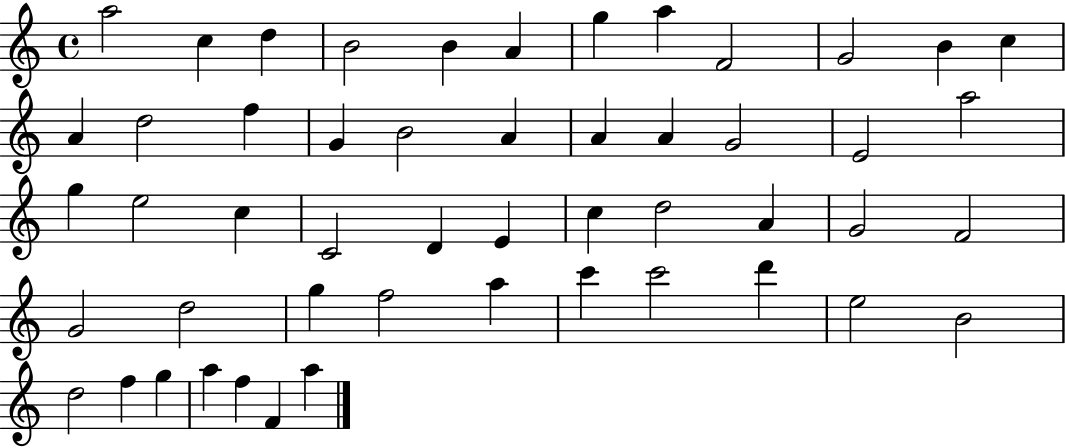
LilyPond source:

{
  \clef treble
  \time 4/4
  \defaultTimeSignature
  \key c \major
  a''2 c''4 d''4 | b'2 b'4 a'4 | g''4 a''4 f'2 | g'2 b'4 c''4 | \break a'4 d''2 f''4 | g'4 b'2 a'4 | a'4 a'4 g'2 | e'2 a''2 | \break g''4 e''2 c''4 | c'2 d'4 e'4 | c''4 d''2 a'4 | g'2 f'2 | \break g'2 d''2 | g''4 f''2 a''4 | c'''4 c'''2 d'''4 | e''2 b'2 | \break d''2 f''4 g''4 | a''4 f''4 f'4 a''4 | \bar "|."
}